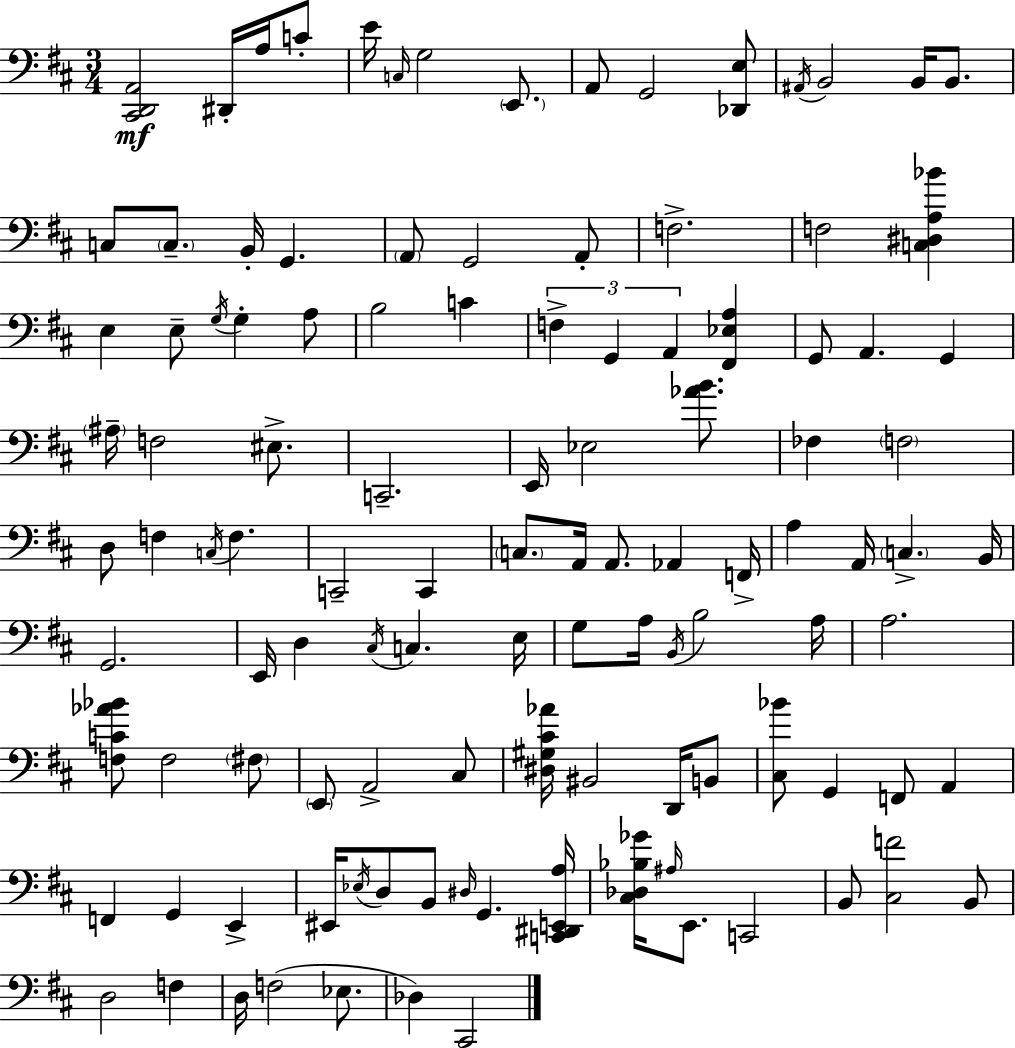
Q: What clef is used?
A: bass